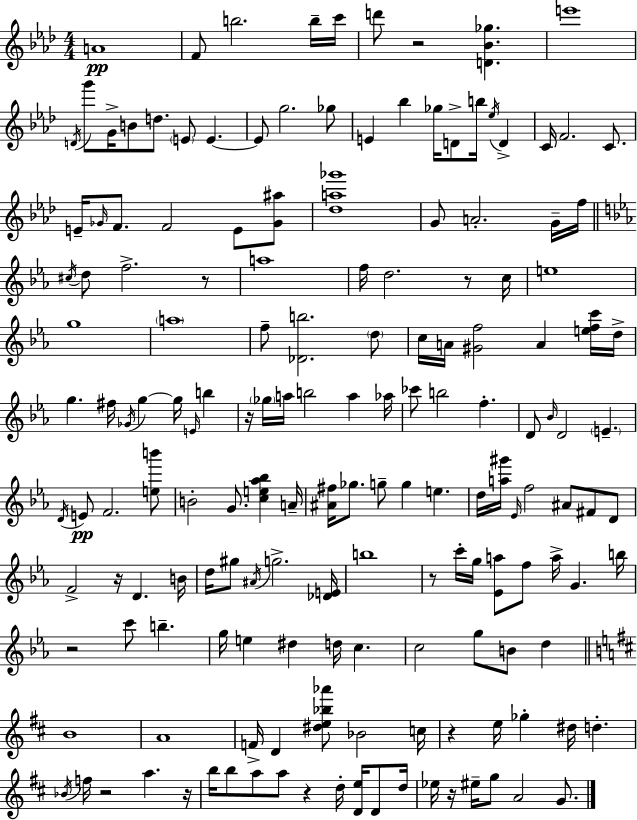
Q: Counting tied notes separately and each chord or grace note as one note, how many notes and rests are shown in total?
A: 163